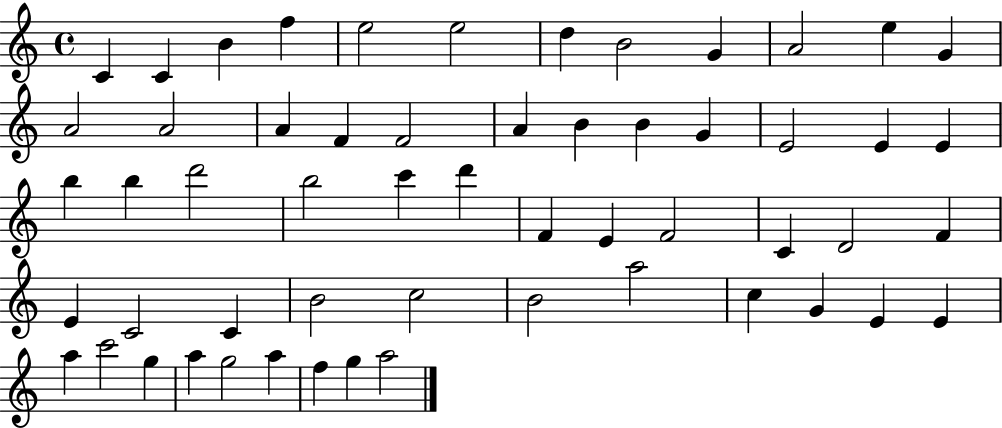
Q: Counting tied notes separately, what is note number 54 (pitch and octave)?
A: F5